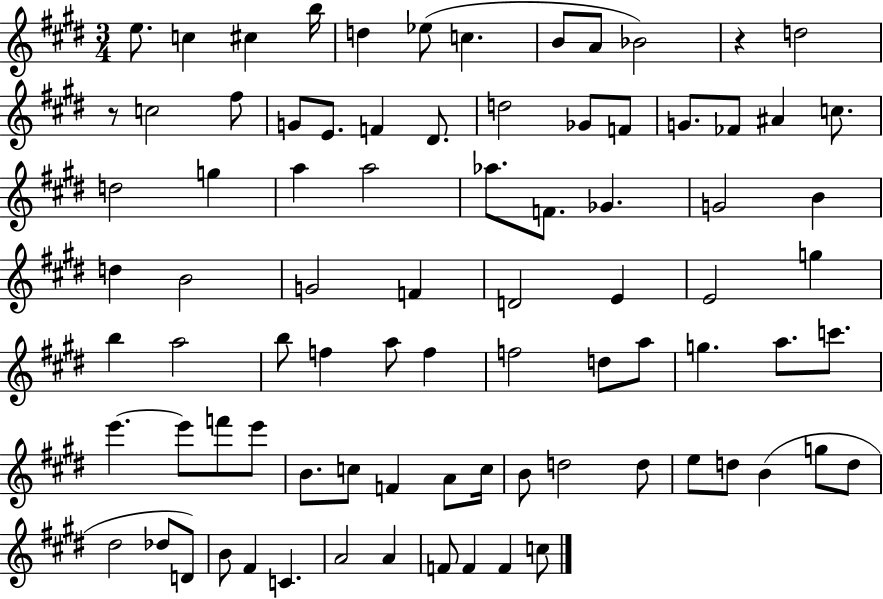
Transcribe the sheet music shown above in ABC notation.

X:1
T:
M:3/4
L:1/8
K:E
e3/2 =c2 ^c2 b/2 | =d2 (_e =c3 | B A _B4) | z2 =d4 |
z =c4 f | =G E3/2 =F2 D3/2 | =d4 _G =F | =G3/2 _F ^A2 =c3/2 |
=d4 =g2 | a2 a4 | _a3/2 =F3/2 _G3 | =G4 B2 |
=d2 B4 | =G4 =F2 | =D4 E2 | E4 =g2 |
b2 a4 | b =f2 a =f2 | =f4 =d a | =g3 a3/2 =c'3/2 |
e'3- e' =f' e' | B3/2 =c =F2 A =c/2 | B =d4 =d | e =d (B2 =g =d |
d4 _d =D) | B F2 =C3 | A4 A2 | =F =F2 =F2 =c |]